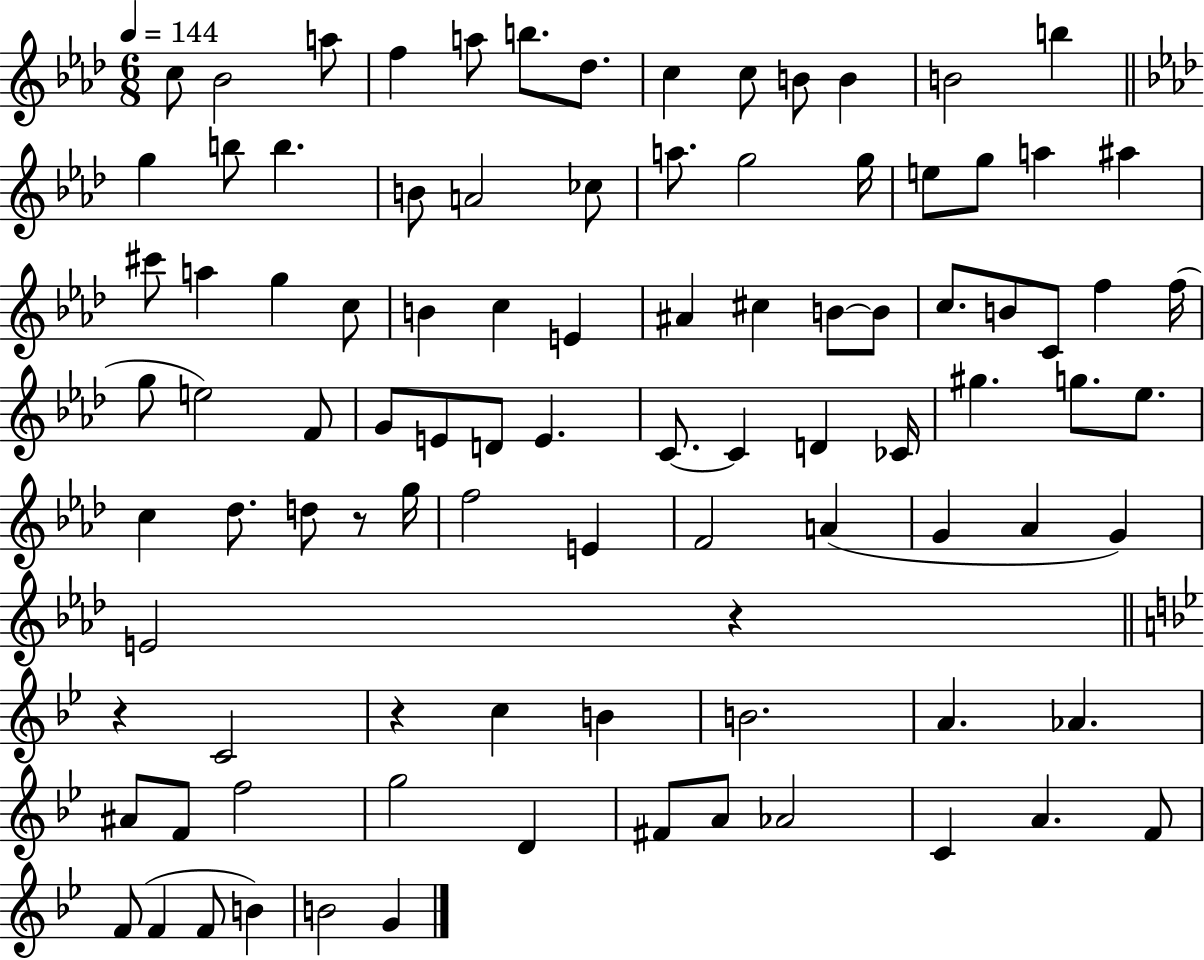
X:1
T:
M:6/8
L:1/8
Q:1/4=144
K:Ab
c B4 =a | f2 =a =b3/2 d3/2 | c2 c =B =B2 | =B4 =b2 ||
K:Fm
g2 =b =b3 | =B =A4 _c | =a3/2 g4 g/2 | =e g =a2 ^a2 |
^c' =a2 g2 =c | =B2 c2 =E2 | ^A2 ^c2 =B- =B | c3/2 =B C f2 (f/2 |
g =e4) F | G =E =D =E3 | C3/2- C2 =D2 _C/2 | ^g3 =g3/2 e3/2 |
c2 d3/2 =d z g/2 | f4 =E2 | F4 (=A2 | G2 A2 G2) |
=E4 z2 ||
K:Bb
z2 C4 | z2 c2 =B2 | =B6 | A3 _A3 |
^A F f4 | g4 D2 | ^F A _A4 | C2 A3 F |
(F F2 F =B2) | =B4 G2 |]